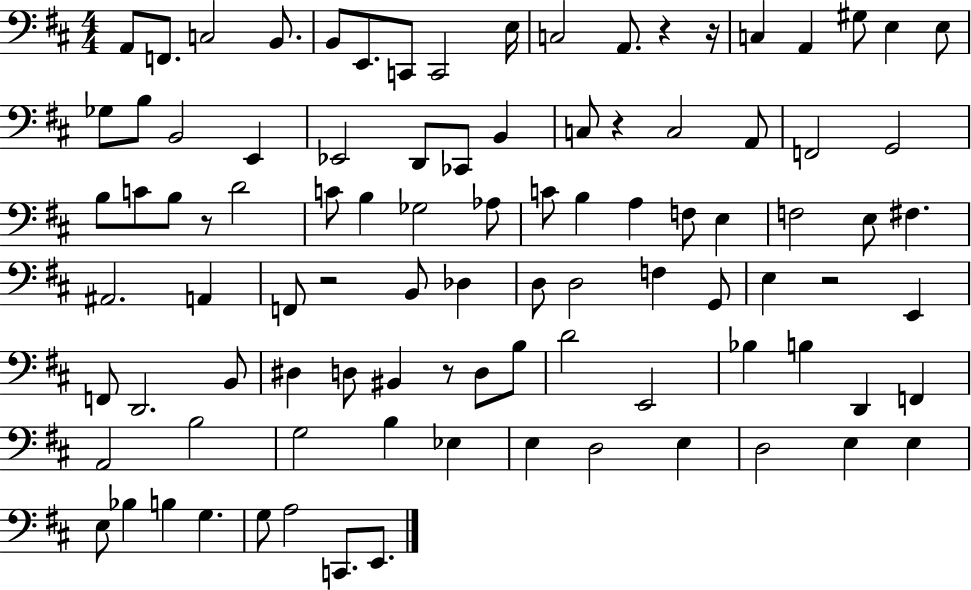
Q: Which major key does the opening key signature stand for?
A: D major